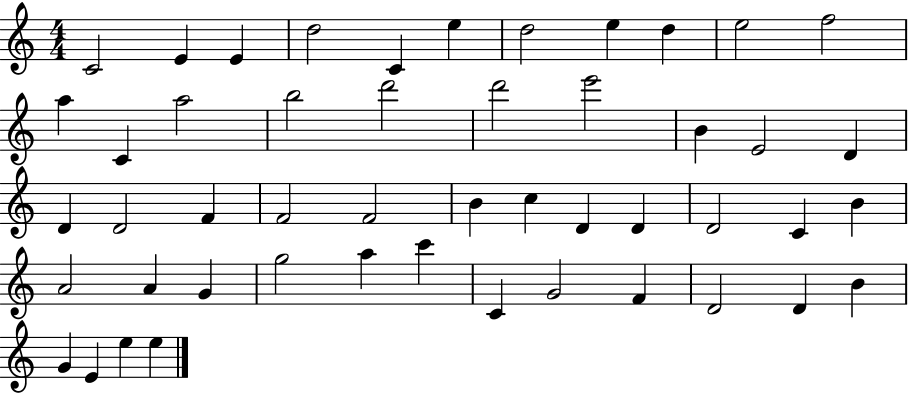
{
  \clef treble
  \numericTimeSignature
  \time 4/4
  \key c \major
  c'2 e'4 e'4 | d''2 c'4 e''4 | d''2 e''4 d''4 | e''2 f''2 | \break a''4 c'4 a''2 | b''2 d'''2 | d'''2 e'''2 | b'4 e'2 d'4 | \break d'4 d'2 f'4 | f'2 f'2 | b'4 c''4 d'4 d'4 | d'2 c'4 b'4 | \break a'2 a'4 g'4 | g''2 a''4 c'''4 | c'4 g'2 f'4 | d'2 d'4 b'4 | \break g'4 e'4 e''4 e''4 | \bar "|."
}